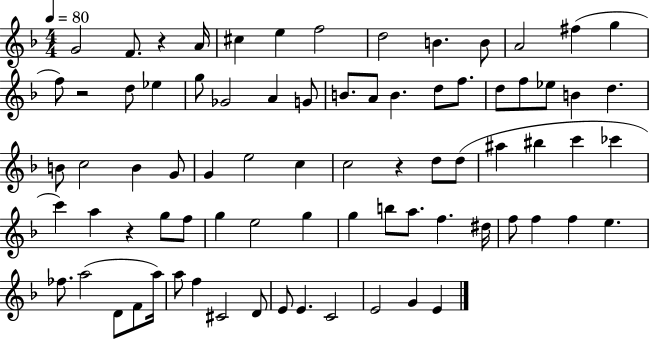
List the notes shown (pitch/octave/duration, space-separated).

G4/h F4/e. R/q A4/s C#5/q E5/q F5/h D5/h B4/q. B4/e A4/h F#5/q G5/q F5/e R/h D5/e Eb5/q G5/e Gb4/h A4/q G4/e B4/e. A4/e B4/q. D5/e F5/e. D5/e F5/e Eb5/e B4/q D5/q. B4/e C5/h B4/q G4/e G4/q E5/h C5/q C5/h R/q D5/e D5/e A#5/q B#5/q C6/q Cb6/q C6/q A5/q R/q G5/e F5/e G5/q E5/h G5/q G5/q B5/e A5/e. F5/q. D#5/s F5/e F5/q F5/q E5/q. Fb5/e. A5/h D4/e F4/e A5/s A5/e F5/q C#4/h D4/e E4/e E4/q. C4/h E4/h G4/q E4/q